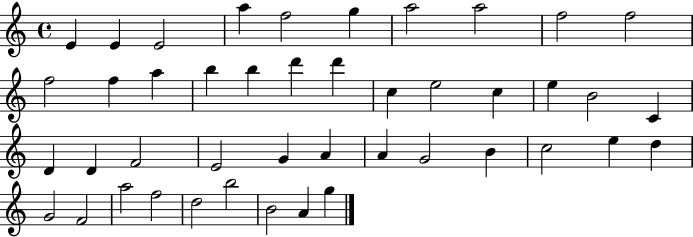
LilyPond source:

{
  \clef treble
  \time 4/4
  \defaultTimeSignature
  \key c \major
  e'4 e'4 e'2 | a''4 f''2 g''4 | a''2 a''2 | f''2 f''2 | \break f''2 f''4 a''4 | b''4 b''4 d'''4 d'''4 | c''4 e''2 c''4 | e''4 b'2 c'4 | \break d'4 d'4 f'2 | e'2 g'4 a'4 | a'4 g'2 b'4 | c''2 e''4 d''4 | \break g'2 f'2 | a''2 f''2 | d''2 b''2 | b'2 a'4 g''4 | \break \bar "|."
}